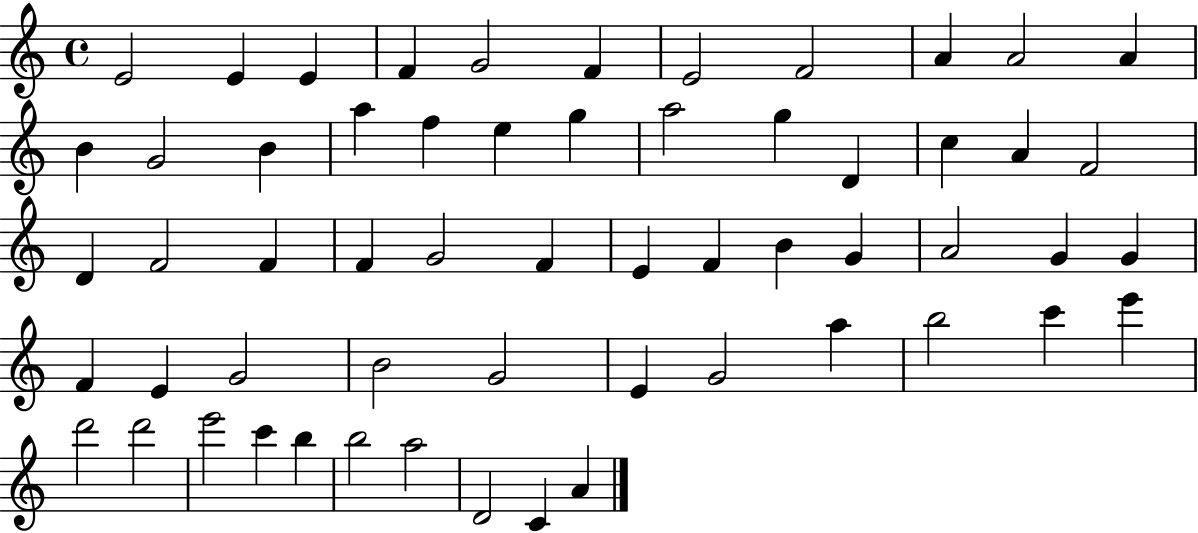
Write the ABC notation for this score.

X:1
T:
M:C
L:1/8
K:C
E4 E2 E2 | F2 G4 F2 | E4 F4 | A2 A4 A2 |
B2 G4 B2 | a2 f2 e2 g2 | a4 g2 D2 | c2 A2 F4 |
D2 F4 F2 | F2 G4 F2 | E2 F2 B2 G2 | A4 G2 G2 |
F2 E2 G4 | B4 G4 | E2 G4 a2 | b4 c'2 e'2 |
d'4 d'4 | e'4 c'2 b2 | b4 a4 | D4 C2 A2 |]